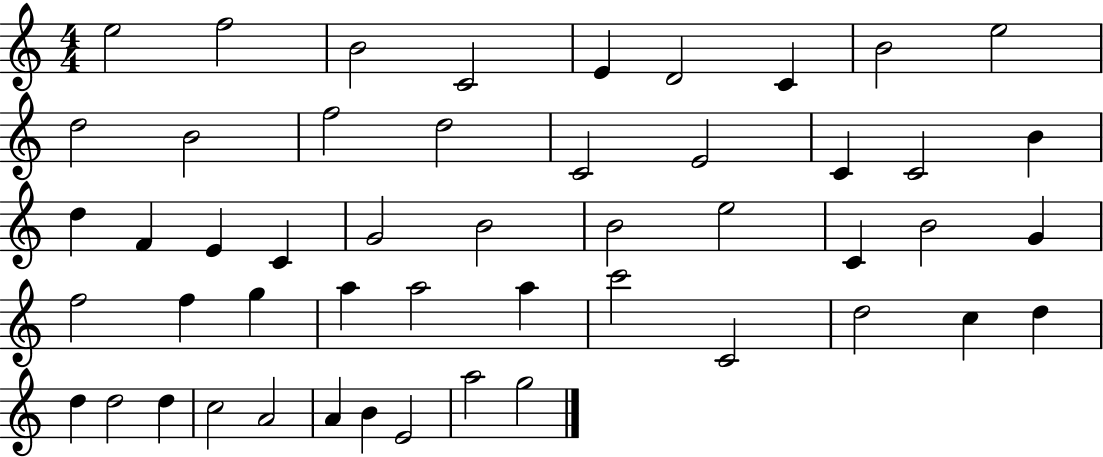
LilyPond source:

{
  \clef treble
  \numericTimeSignature
  \time 4/4
  \key c \major
  e''2 f''2 | b'2 c'2 | e'4 d'2 c'4 | b'2 e''2 | \break d''2 b'2 | f''2 d''2 | c'2 e'2 | c'4 c'2 b'4 | \break d''4 f'4 e'4 c'4 | g'2 b'2 | b'2 e''2 | c'4 b'2 g'4 | \break f''2 f''4 g''4 | a''4 a''2 a''4 | c'''2 c'2 | d''2 c''4 d''4 | \break d''4 d''2 d''4 | c''2 a'2 | a'4 b'4 e'2 | a''2 g''2 | \break \bar "|."
}